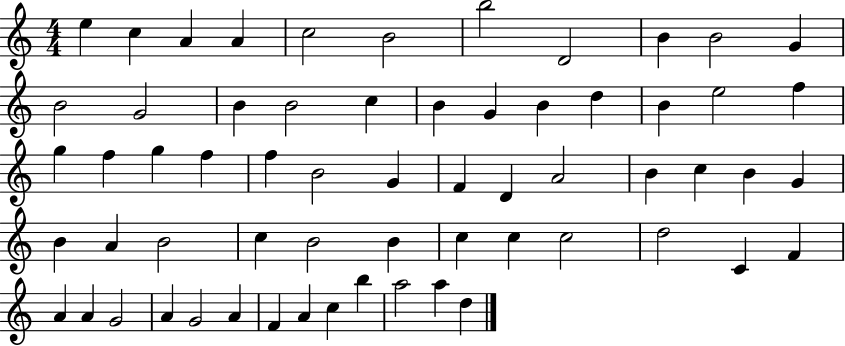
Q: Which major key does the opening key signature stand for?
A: C major